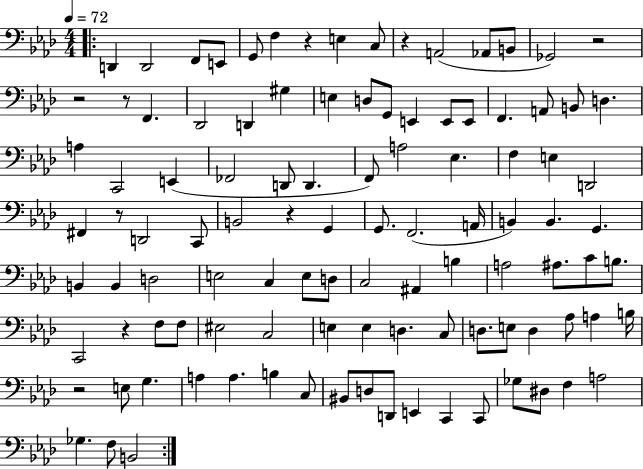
{
  \clef bass
  \numericTimeSignature
  \time 4/4
  \key aes \major
  \tempo 4 = 72
  \repeat volta 2 { \bar ".|:" d,4 d,2 f,8 e,8 | g,8 f4 r4 e4 c8 | r4 a,2( aes,8 b,8 | ges,2) r2 | \break r2 r8 f,4. | des,2 d,4 gis4 | e4 d8 g,8 e,4 e,8 e,8 | f,4. a,8 b,8 d4. | \break a4 c,2 e,4( | fes,2 d,8 d,4. | f,8) a2 ees4. | f4 e4 d,2 | \break fis,4 r8 d,2 c,8 | b,2 r4 g,4 | g,8. f,2.( a,16 | b,4) b,4. g,4. | \break b,4 b,4 d2 | e2 c4 e8 d8 | c2 ais,4 b4 | a2 ais8. c'8 b8. | \break c,2 r4 f8 f8 | eis2 c2 | e4 e4 d4. c8 | d8. e8 d4 aes8 a4 b16 | \break r2 e8 g4. | a4 a4. b4 c8 | bis,8 d8 d,8 e,4 c,4 c,8 | ges8 dis8 f4 a2 | \break ges4. f8 b,2 | }
}